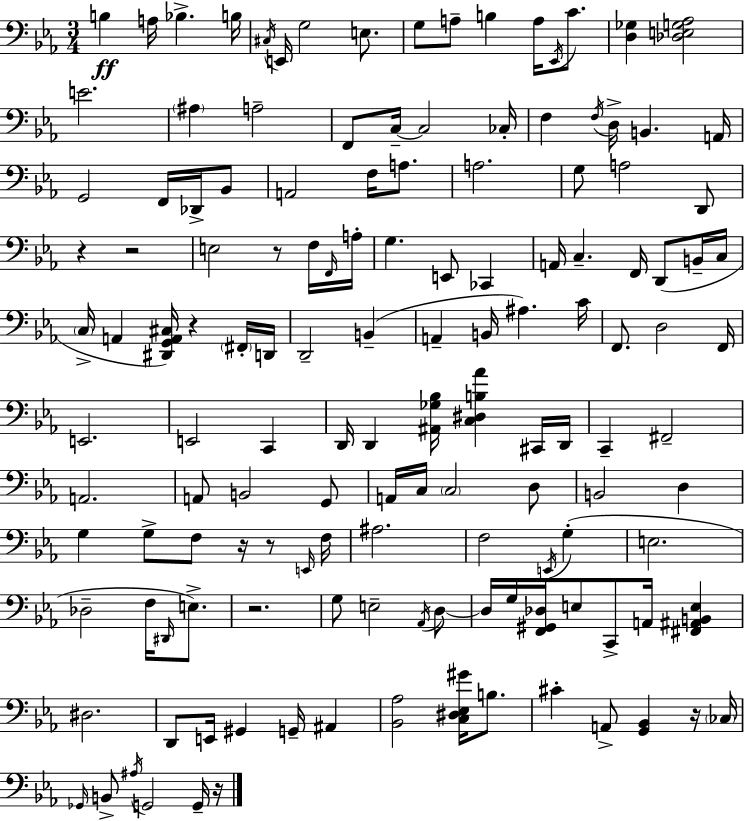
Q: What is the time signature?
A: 3/4